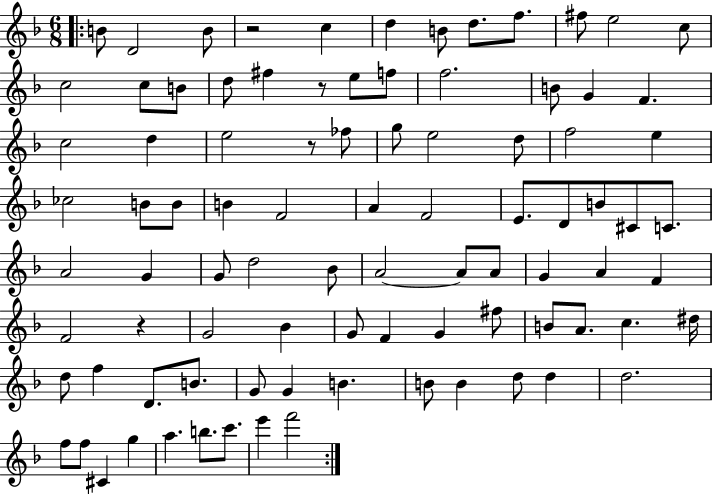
{
  \clef treble
  \numericTimeSignature
  \time 6/8
  \key f \major
  \repeat volta 2 { \bar ".|:" b'8 d'2 b'8 | r2 c''4 | d''4 b'8 d''8. f''8. | fis''8 e''2 c''8 | \break c''2 c''8 b'8 | d''8 fis''4 r8 e''8 f''8 | f''2. | b'8 g'4 f'4. | \break c''2 d''4 | e''2 r8 fes''8 | g''8 e''2 d''8 | f''2 e''4 | \break ces''2 b'8 b'8 | b'4 f'2 | a'4 f'2 | e'8. d'8 b'8 cis'8 c'8. | \break a'2 g'4 | g'8 d''2 bes'8 | a'2~ a'8 a'8 | g'4 a'4 f'4 | \break f'2 r4 | g'2 bes'4 | g'8 f'4 g'4 fis''8 | b'8 a'8. c''4. dis''16 | \break d''8 f''4 d'8. b'8. | g'8 g'4 b'4. | b'8 b'4 d''8 d''4 | d''2. | \break f''8 f''8 cis'4 g''4 | a''4. b''8. c'''8. | e'''4 f'''2 | }
}